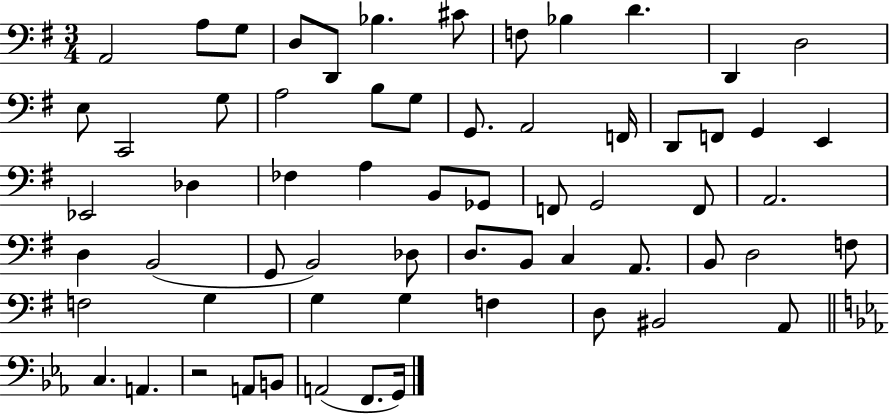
{
  \clef bass
  \numericTimeSignature
  \time 3/4
  \key g \major
  a,2 a8 g8 | d8 d,8 bes4. cis'8 | f8 bes4 d'4. | d,4 d2 | \break e8 c,2 g8 | a2 b8 g8 | g,8. a,2 f,16 | d,8 f,8 g,4 e,4 | \break ees,2 des4 | fes4 a4 b,8 ges,8 | f,8 g,2 f,8 | a,2. | \break d4 b,2( | g,8 b,2) des8 | d8. b,8 c4 a,8. | b,8 d2 f8 | \break f2 g4 | g4 g4 f4 | d8 bis,2 a,8 | \bar "||" \break \key c \minor c4. a,4. | r2 a,8 b,8 | a,2( f,8. g,16) | \bar "|."
}